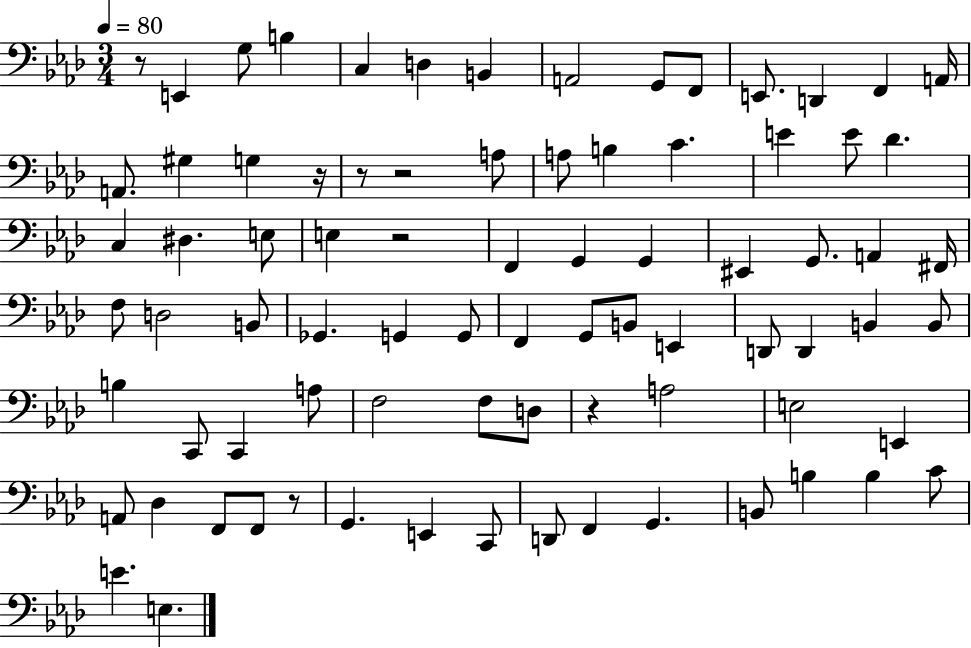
R/e E2/q G3/e B3/q C3/q D3/q B2/q A2/h G2/e F2/e E2/e. D2/q F2/q A2/s A2/e. G#3/q G3/q R/s R/e R/h A3/e A3/e B3/q C4/q. E4/q E4/e Db4/q. C3/q D#3/q. E3/e E3/q R/h F2/q G2/q G2/q E#2/q G2/e. A2/q F#2/s F3/e D3/h B2/e Gb2/q. G2/q G2/e F2/q G2/e B2/e E2/q D2/e D2/q B2/q B2/e B3/q C2/e C2/q A3/e F3/h F3/e D3/e R/q A3/h E3/h E2/q A2/e Db3/q F2/e F2/e R/e G2/q. E2/q C2/e D2/e F2/q G2/q. B2/e B3/q B3/q C4/e E4/q. E3/q.